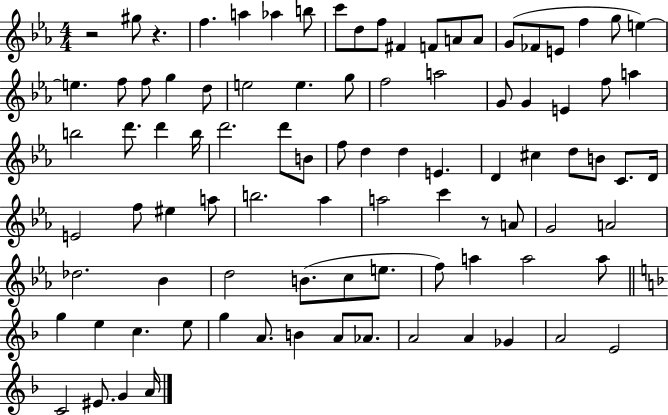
R/h G#5/e R/q. F5/q. A5/q Ab5/q B5/e C6/e D5/e F5/e F#4/q F4/e A4/e A4/e G4/e Fb4/e E4/e F5/q G5/e E5/q E5/q. F5/e F5/e G5/q D5/e E5/h E5/q. G5/e F5/h A5/h G4/e G4/q E4/q F5/e A5/q B5/h D6/e. D6/q B5/s D6/h. D6/e B4/e F5/e D5/q D5/q E4/q. D4/q C#5/q D5/e B4/e C4/e. D4/s E4/h F5/e E#5/q A5/e B5/h. Ab5/q A5/h C6/q R/e A4/e G4/h A4/h Db5/h. Bb4/q D5/h B4/e. C5/e E5/e. F5/e A5/q A5/h A5/e G5/q E5/q C5/q. E5/e G5/q A4/e. B4/q A4/e Ab4/e. A4/h A4/q Gb4/q A4/h E4/h C4/h E#4/e. G4/q A4/s